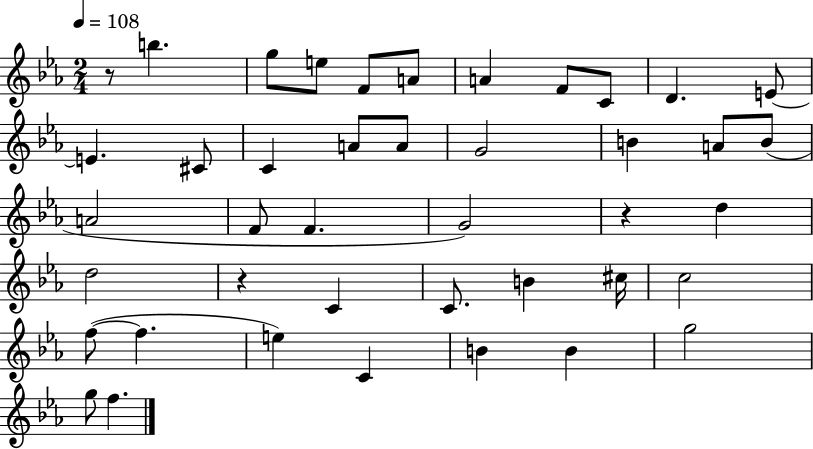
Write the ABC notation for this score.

X:1
T:
M:2/4
L:1/8
Q:1/4=108
K:Eb
z =b3 | g =e F =A | =A2 F C | D3 =E- |
=E3 ^C | C2 =A =A | G4 | =B2 =A (=B |
=A4 | F F3 | G4) | z2 d2 |
d4 | z2 C2 | C3/2 =B2 ^c/2 | c4 |
(f- f3 | =e2) C2 | =B2 =B2 | g4 |
g f3 |]